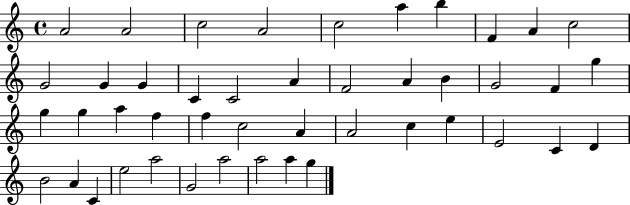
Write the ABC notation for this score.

X:1
T:
M:C
L:1/8
K:C
A4 A4 | c4 A4 | c4 a2 b2 | F2 A2 c4 |
G4 G2 G2 | C2 C4 A2 | F4 A2 B2 | G4 F2 g2 |
g2 g2 a2 f2 | f2 c4 A2 | A4 c2 e2 | E4 C2 D2 |
B4 A2 C2 | e4 a4 | G4 a4 | a4 a2 g2 |]